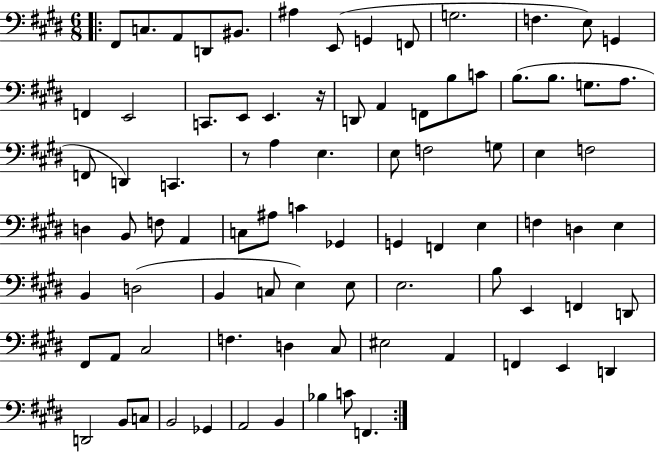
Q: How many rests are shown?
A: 2